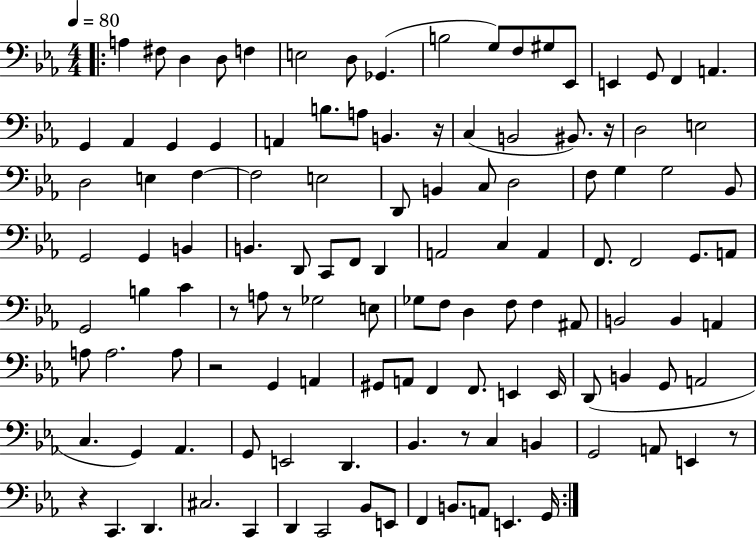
{
  \clef bass
  \numericTimeSignature
  \time 4/4
  \key ees \major
  \tempo 4 = 80
  \repeat volta 2 { \bar ".|:" a4 fis8 d4 d8 f4 | e2 d8 ges,4.( | b2 g8) f8 gis8 ees,8 | e,4 g,8 f,4 a,4. | \break g,4 aes,4 g,4 g,4 | a,4 b8. a8 b,4. r16 | c4( b,2 bis,8.) r16 | d2 e2 | \break d2 e4 f4~ | f2 e2 | d,8 b,4 c8 d2 | f8 g4 g2 bes,8 | \break g,2 g,4 b,4 | b,4. d,8 c,8 f,8 d,4 | a,2 c4 a,4 | f,8. f,2 g,8. a,8 | \break g,2 b4 c'4 | r8 a8 r8 ges2 e8 | ges8 f8 d4 f8 f4 ais,8 | b,2 b,4 a,4 | \break a8 a2. a8 | r2 g,4 a,4 | gis,8 a,8 f,4 f,8. e,4 e,16 | d,8( b,4 g,8 a,2 | \break c4. g,4) aes,4. | g,8 e,2 d,4. | bes,4. r8 c4 b,4 | g,2 a,8 e,4 r8 | \break r4 c,4. d,4. | cis2. c,4 | d,4 c,2 bes,8 e,8 | f,4 b,8. a,8 e,4. g,16 | \break }
}